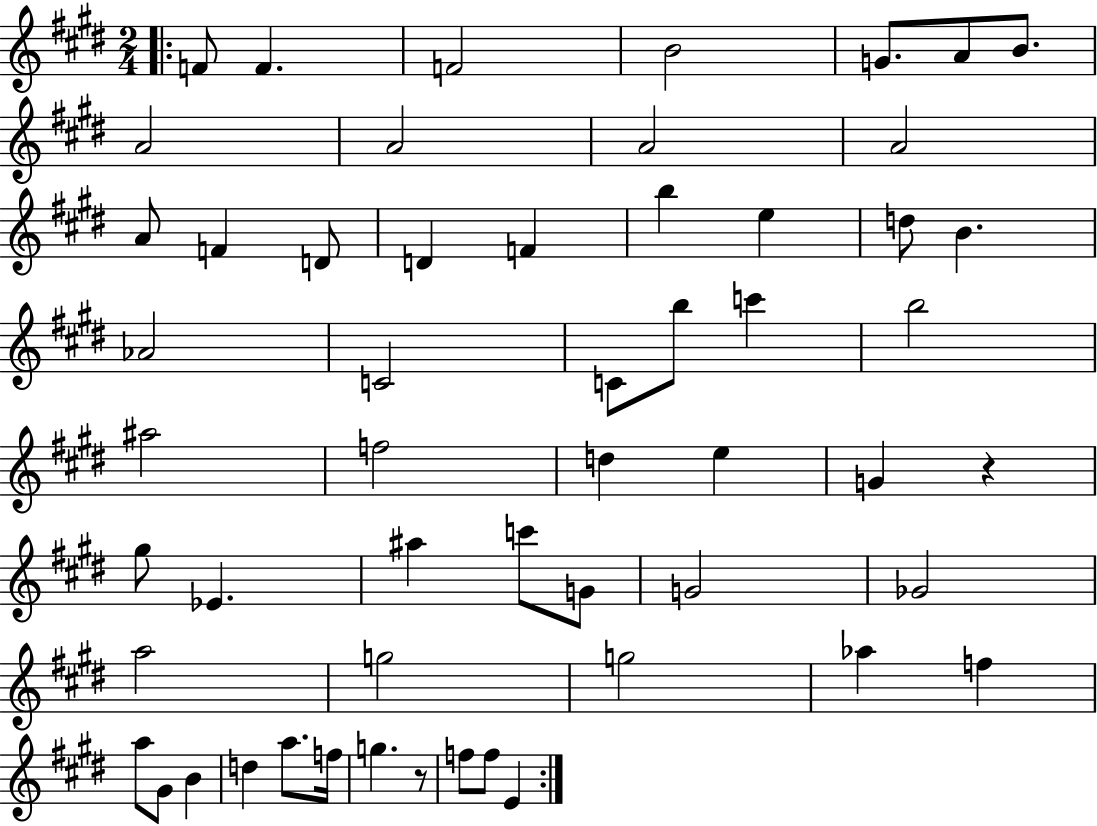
{
  \clef treble
  \numericTimeSignature
  \time 2/4
  \key e \major
  \repeat volta 2 { \bar ".|:" f'8 f'4. | f'2 | b'2 | g'8. a'8 b'8. | \break a'2 | a'2 | a'2 | a'2 | \break a'8 f'4 d'8 | d'4 f'4 | b''4 e''4 | d''8 b'4. | \break aes'2 | c'2 | c'8 b''8 c'''4 | b''2 | \break ais''2 | f''2 | d''4 e''4 | g'4 r4 | \break gis''8 ees'4. | ais''4 c'''8 g'8 | g'2 | ges'2 | \break a''2 | g''2 | g''2 | aes''4 f''4 | \break a''8 gis'8 b'4 | d''4 a''8. f''16 | g''4. r8 | f''8 f''8 e'4 | \break }
}